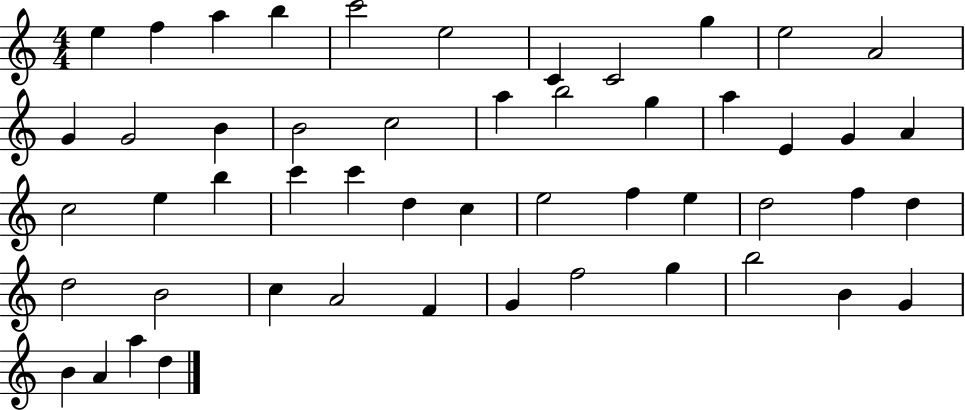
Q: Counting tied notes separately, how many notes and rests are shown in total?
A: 51